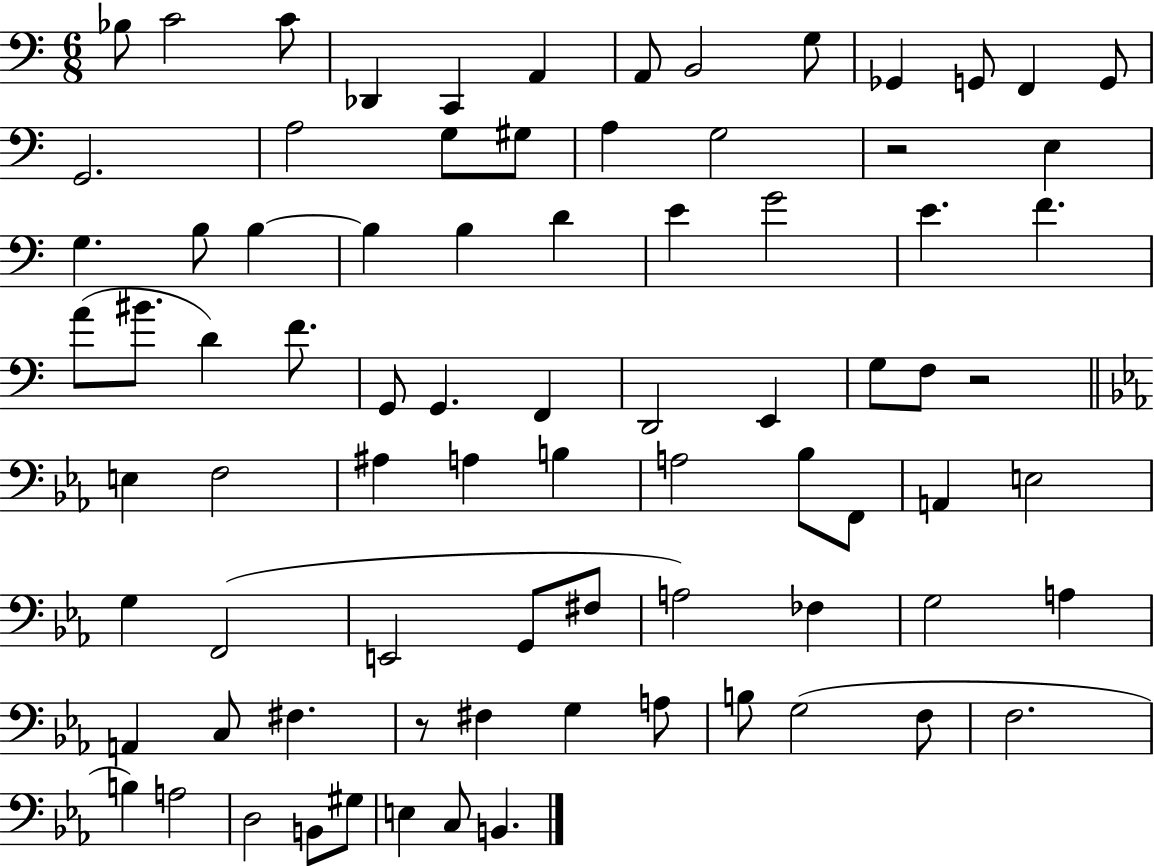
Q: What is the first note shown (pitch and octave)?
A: Bb3